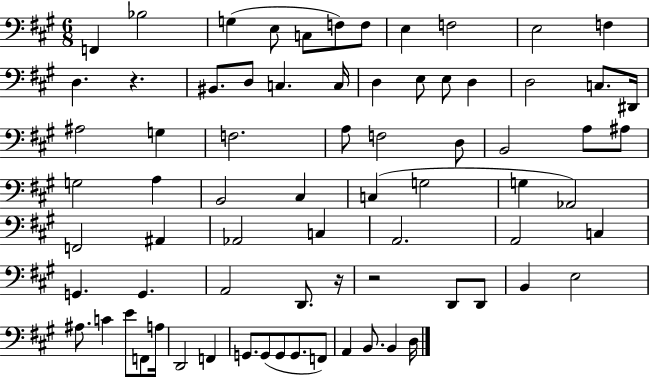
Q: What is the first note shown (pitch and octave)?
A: F2